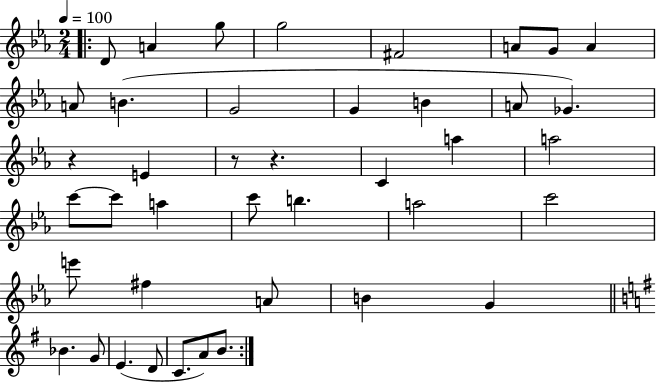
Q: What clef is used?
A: treble